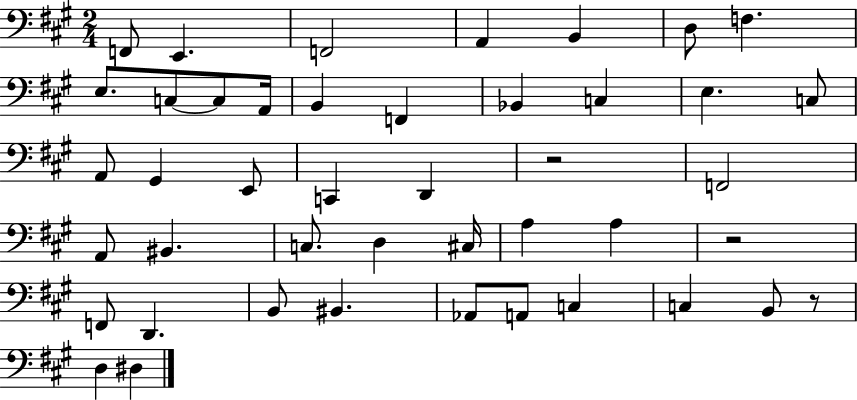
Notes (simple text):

F2/e E2/q. F2/h A2/q B2/q D3/e F3/q. E3/e. C3/e C3/e A2/s B2/q F2/q Bb2/q C3/q E3/q. C3/e A2/e G#2/q E2/e C2/q D2/q R/h F2/h A2/e B#2/q. C3/e. D3/q C#3/s A3/q A3/q R/h F2/e D2/q. B2/e B#2/q. Ab2/e A2/e C3/q C3/q B2/e R/e D3/q D#3/q